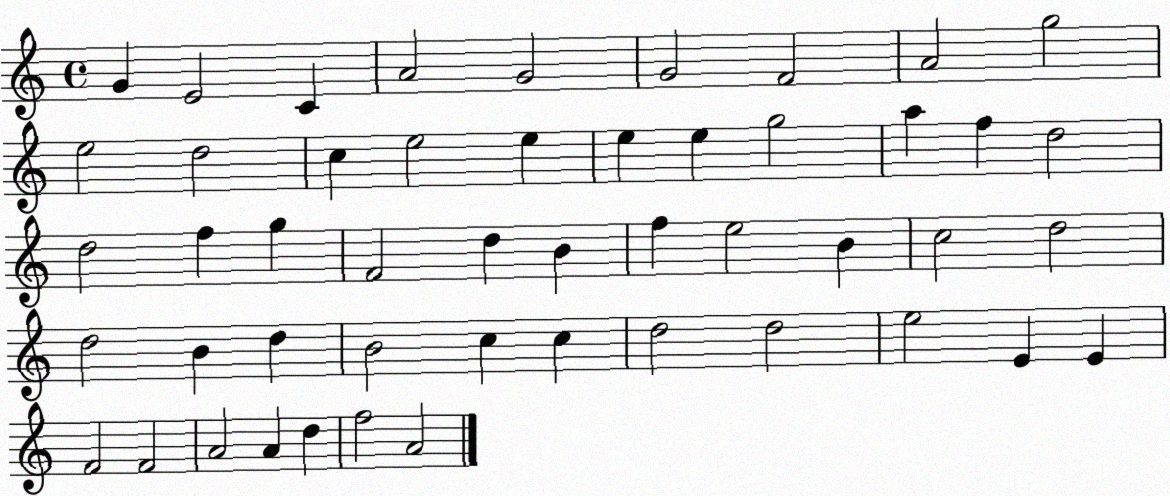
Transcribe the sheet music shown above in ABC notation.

X:1
T:
M:C
L:1/8
K:C
G2 E4 C2 | A4 G4 | G4 F4 | A4 g4 |
e4 d4 | c2 e4 e2 | e2 e2 g4 | a2 f2 d4 |
d4 f2 g2 | F4 d2 B2 | f2 e4 B2 | c4 d4 |
d4 B2 d2 | B4 c2 c2 | d4 d4 | e4 E2 E2 |
F4 F4 | A4 A2 d2 | f4 A4 |]